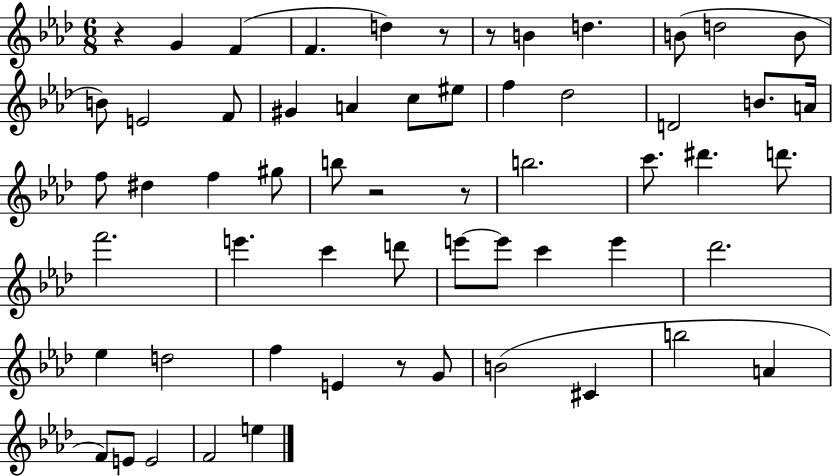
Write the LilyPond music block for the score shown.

{
  \clef treble
  \numericTimeSignature
  \time 6/8
  \key aes \major
  r4 g'4 f'4( | f'4. d''4) r8 | r8 b'4 d''4. | b'8( d''2 b'8 | \break b'8) e'2 f'8 | gis'4 a'4 c''8 eis''8 | f''4 des''2 | d'2 b'8. a'16 | \break f''8 dis''4 f''4 gis''8 | b''8 r2 r8 | b''2. | c'''8. dis'''4. d'''8. | \break f'''2. | e'''4. c'''4 d'''8 | e'''8~ e'''8 c'''4 e'''4 | des'''2. | \break ees''4 d''2 | f''4 e'4 r8 g'8 | b'2( cis'4 | b''2 a'4 | \break f'8) e'8 e'2 | f'2 e''4 | \bar "|."
}